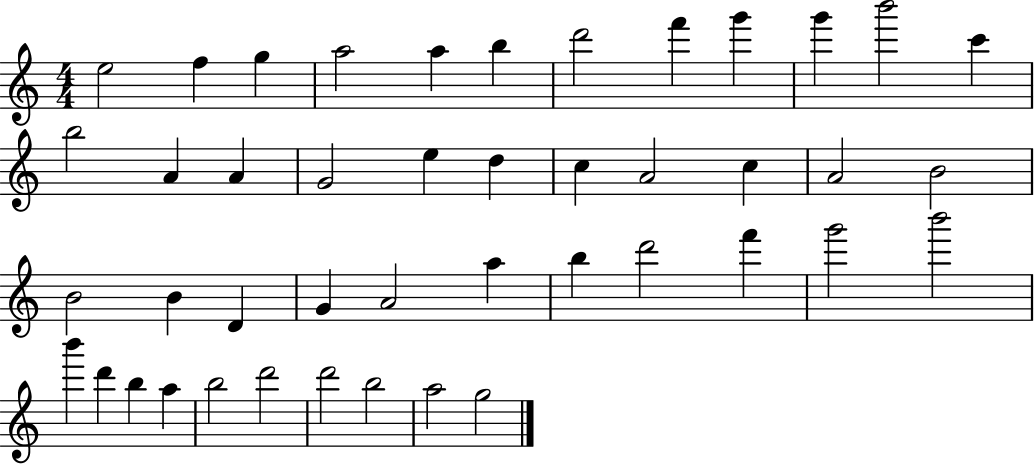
E5/h F5/q G5/q A5/h A5/q B5/q D6/h F6/q G6/q G6/q B6/h C6/q B5/h A4/q A4/q G4/h E5/q D5/q C5/q A4/h C5/q A4/h B4/h B4/h B4/q D4/q G4/q A4/h A5/q B5/q D6/h F6/q G6/h B6/h B6/q D6/q B5/q A5/q B5/h D6/h D6/h B5/h A5/h G5/h